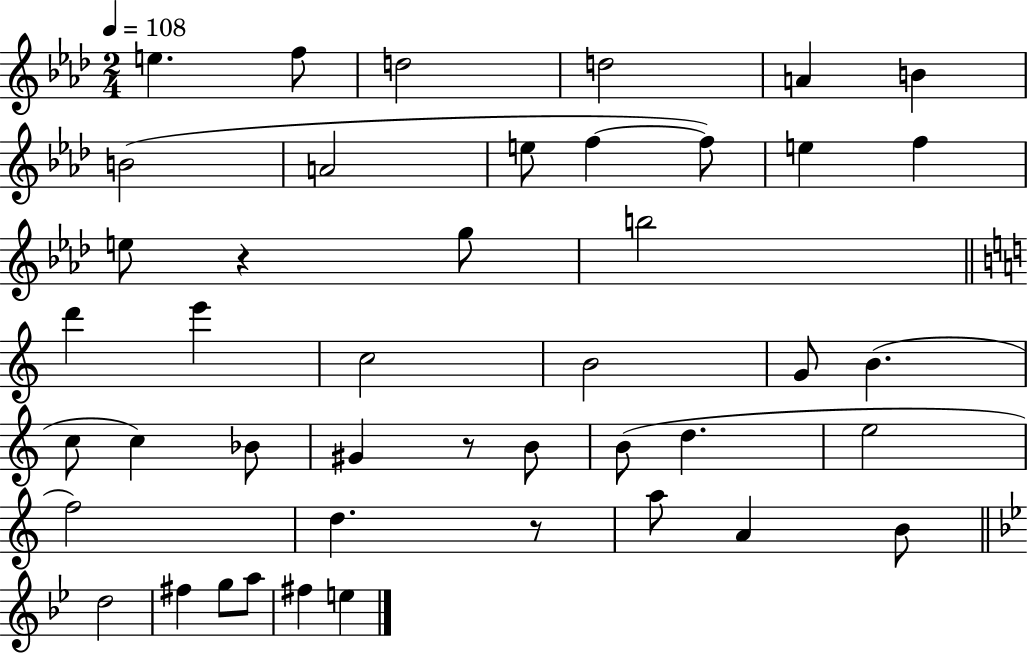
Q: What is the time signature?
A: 2/4